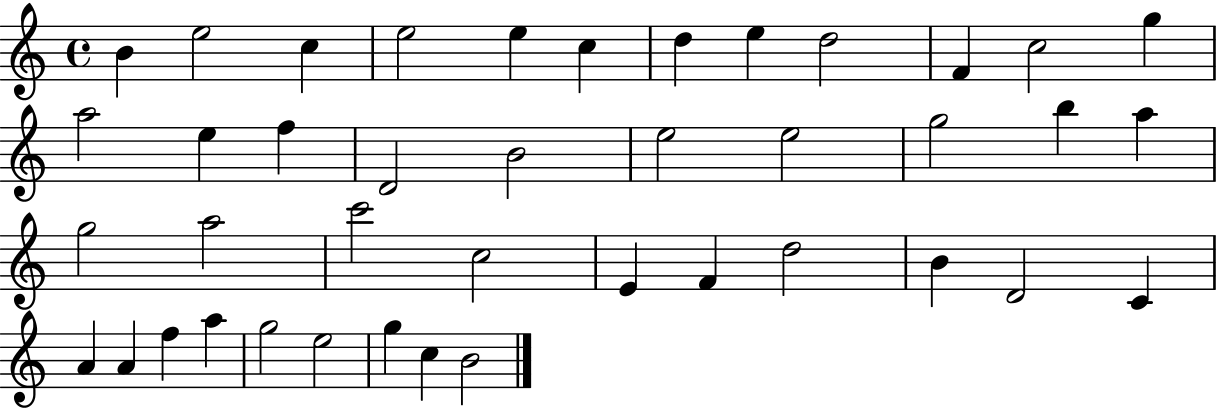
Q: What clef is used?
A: treble